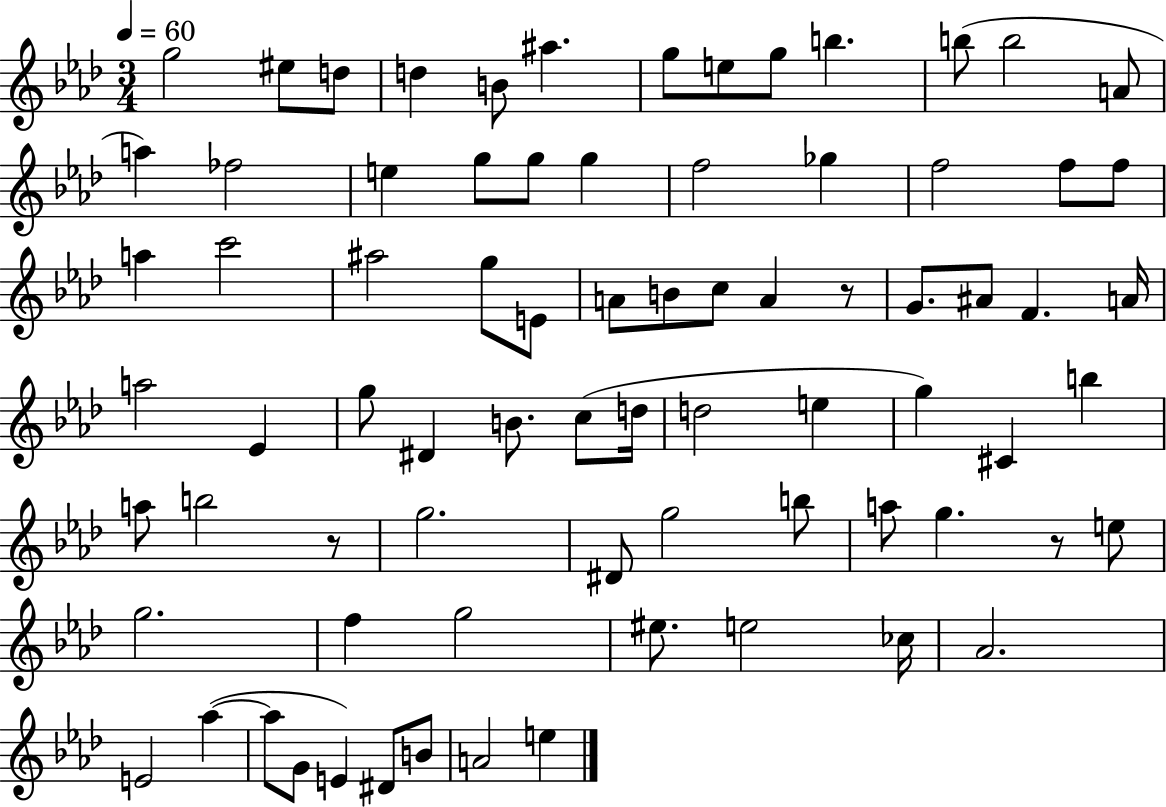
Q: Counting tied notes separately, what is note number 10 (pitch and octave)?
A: B5